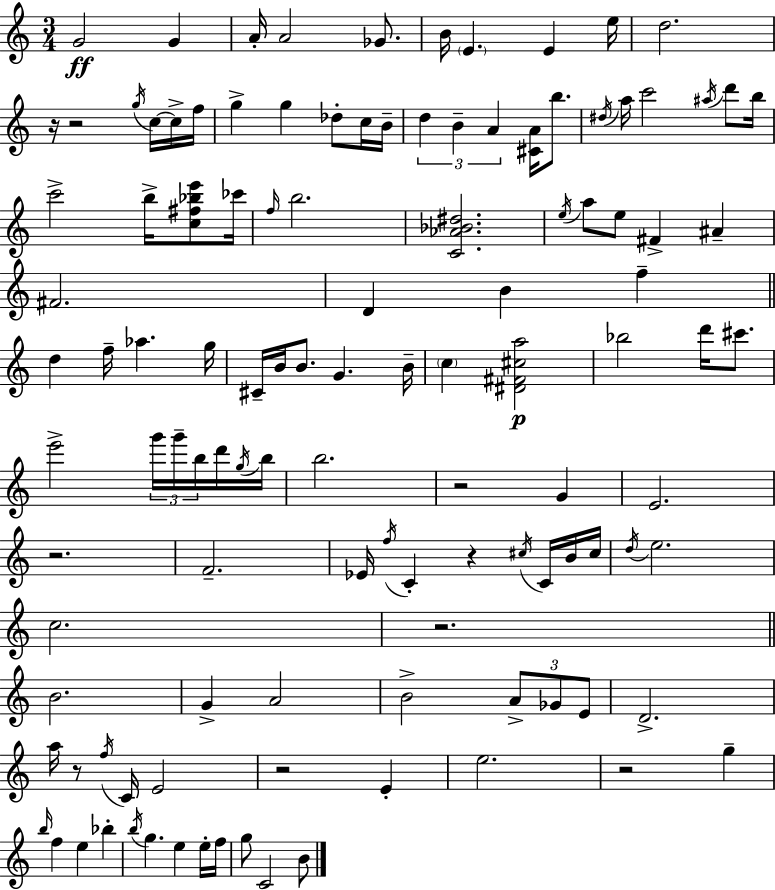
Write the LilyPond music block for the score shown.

{
  \clef treble
  \numericTimeSignature
  \time 3/4
  \key c \major
  g'2\ff g'4 | a'16-. a'2 ges'8. | b'16 \parenthesize e'4. e'4 e''16 | d''2. | \break r16 r2 \acciaccatura { g''16 } c''16~ c''16-> f''16 | g''4-> g''4 des''8-. c''16 b'16-- | \tuplet 3/2 { d''4 b'4-- a'4 } <cis' a'>16 b''8. | \acciaccatura { dis''16 } a''16 c'''2 \acciaccatura { ais''16 } d'''8 b''16 | \break c'''2-> b''16-> <c'' fis'' bes'' e'''>8 ces'''16 | \grace { f''16 } b''2. | <c' aes' bes' dis''>2. | \acciaccatura { e''16 } a''8 e''8 fis'4-> ais'4-- | \break fis'2. | d'4 b'4 f''4-- | \bar "||" \break \key c \major d''4 f''16-- aes''4. g''16 | cis'16-- b'16 b'8. g'4. b'16-- | \parenthesize c''4 <dis' fis' cis'' a''>2\p | bes''2 d'''16 cis'''8. | \break e'''2-> \tuplet 3/2 { g'''16 g'''16-- b''16 } d'''16 \acciaccatura { g''16 } b''16 | b''2. | r2 g'4 | e'2. | \break r2. | f'2.-- | ees'16 \acciaccatura { f''16 } c'4-. r4 \acciaccatura { cis''16 } c'16 b'16 cis''16 | \acciaccatura { d''16 } e''2. | \break c''2. | r2. | \bar "||" \break \key c \major b'2. | g'4-> a'2 | b'2-> \tuplet 3/2 { a'8-> ges'8 e'8 } | d'2.-> | \break a''16 r8 \acciaccatura { f''16 } c'16 e'2 | r2 e'4-. | e''2. | r2 g''4-- | \break \grace { b''16 } f''4 e''4 bes''4-. | \acciaccatura { b''16 } g''4. e''4 e''16-. f''16 | g''8 c'2 b'8 | \bar "|."
}